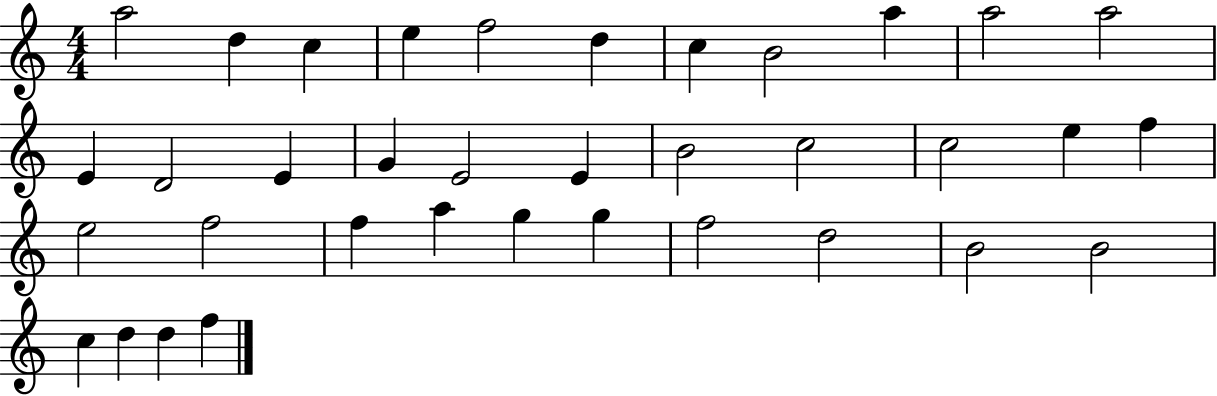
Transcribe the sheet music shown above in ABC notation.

X:1
T:
M:4/4
L:1/8
K:C
a4 d2 c2 | e2 f4 d2 | c2 B4 a2 | a4 a4 |
E2 D4 E2 | G2 E4 E2 | B4 c4 | c4 e2 f2 |
e4 f4 | f2 a2 g2 g2 | f4 d4 | B4 B4 |
c2 d2 d2 f2 |]